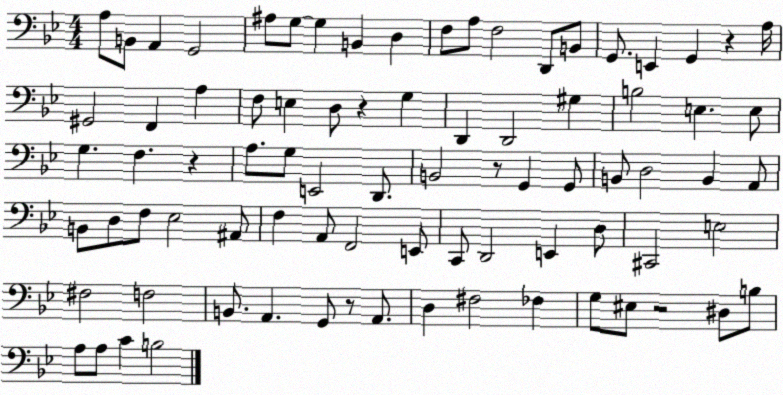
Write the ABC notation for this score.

X:1
T:
M:4/4
L:1/8
K:Bb clef=bass
A, =B,, A,,2 G,,4 | ^A, G,- G,2 =B,,2 D,2 | F, A, F,4 D,, =B,, | G,,3/2 =E,,2 G,,2 z2 A,/2 |
^G,,4 F,,2 A,2 | F, =E,2 D, z2 G,2 | D,,2 D,,4 ^G,2 | =B,4 =E,3 =E, |
G,3 F,3 z2 | A,3/2 G, =E,,4 D,,3/2 | =B,,4 z G,,2 G,, | =B,, D,4 =B,,2 A,, |
=B,, D, F, E,4 ^A,, | F,2 A,, F,,4 =E,, | C,, D,,4 =E,,2 D, | ^C,,4 =E,4 |
^F,4 =F,4 | =B,,3/2 A,,3 G,, z A,,3/2 | D,2 ^F,4 _F,2 | G, ^E, z4 ^D, =B, |
A, A, C2 =B,4 |]